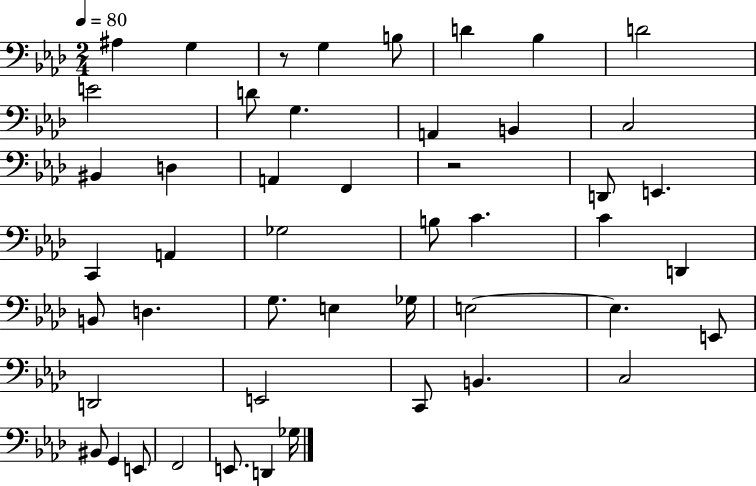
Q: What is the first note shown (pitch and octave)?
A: A#3